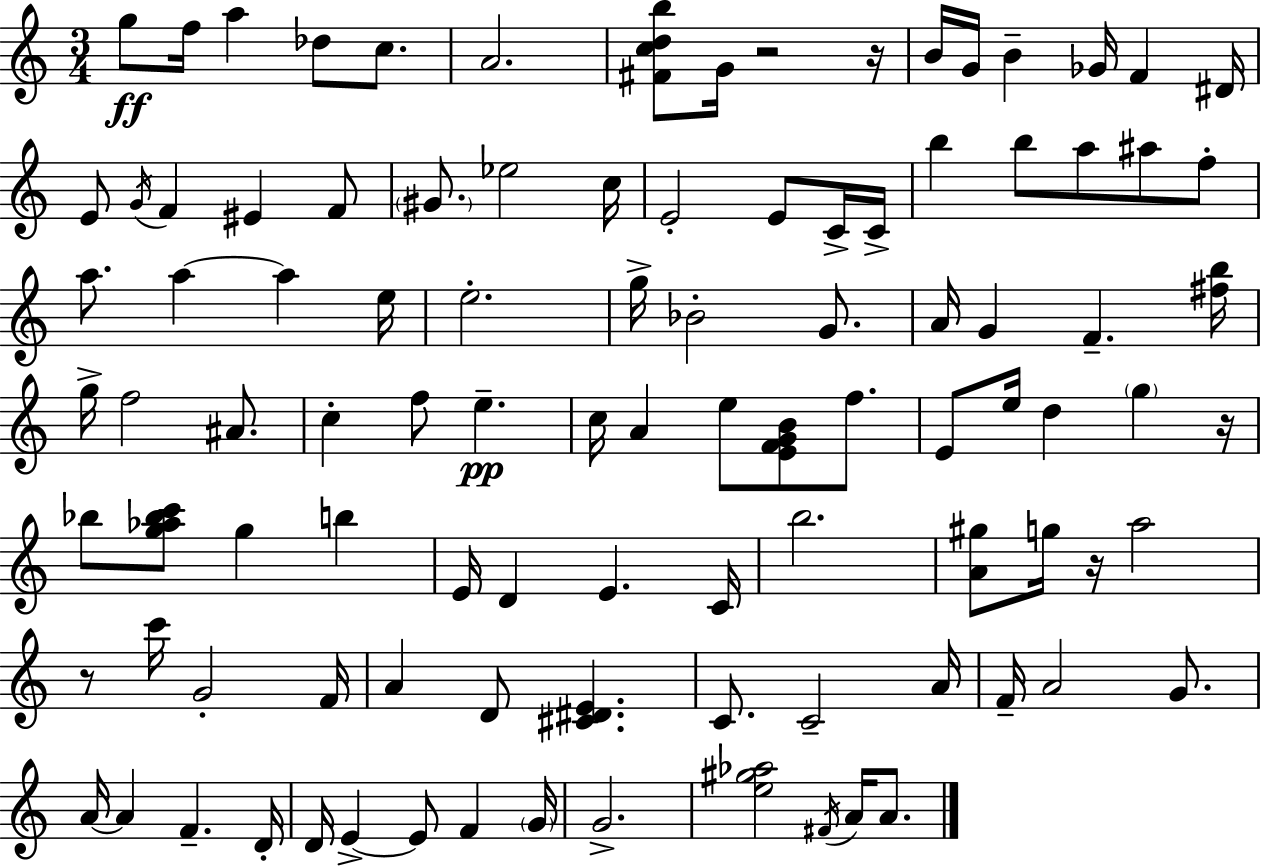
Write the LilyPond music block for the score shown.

{
  \clef treble
  \numericTimeSignature
  \time 3/4
  \key c \major
  g''8\ff f''16 a''4 des''8 c''8. | a'2. | <fis' c'' d'' b''>8 g'16 r2 r16 | b'16 g'16 b'4-- ges'16 f'4 dis'16 | \break e'8 \acciaccatura { g'16 } f'4 eis'4 f'8 | \parenthesize gis'8. ees''2 c''16 | e'2-. e'8 c'16-> c'16-> | b''4 b''8 a''8 ais''8 f''8-. | \break a''8. a''4~ a''4 e''16 | e''2.-. | g''16-> bes'2-. g'8. | a'16 g'4 f'4.-- <fis'' b''>16 | \break g''16-> f''2 ais'8. | c''4-. f''8 e''4.--\pp | c''16 a'4 e''8 <e' f' g' b'>8 f''8. | e'8 e''16 d''4 \parenthesize g''4 r16 | \break bes''8 <g'' aes'' bes'' c'''>8 g''4 b''4 | e'16 d'4 e'4. c'16 | b''2. | <a' gis''>8 g''16 r16 a''2 | \break r8 c'''16 g'2-. f'16 | a'4 d'8 <cis' dis' e'>4. | c'8. c'2-- a'16 | f'16-- a'2 g'8. | \break a'16~ a'4 f'4.-- d'16-. | d'16 e'4->~ e'8 f'4 \parenthesize g'16 | g'2.-> | <e'' gis'' aes''>2 \acciaccatura { fis'16 } a'16 a'8. | \break \bar "|."
}